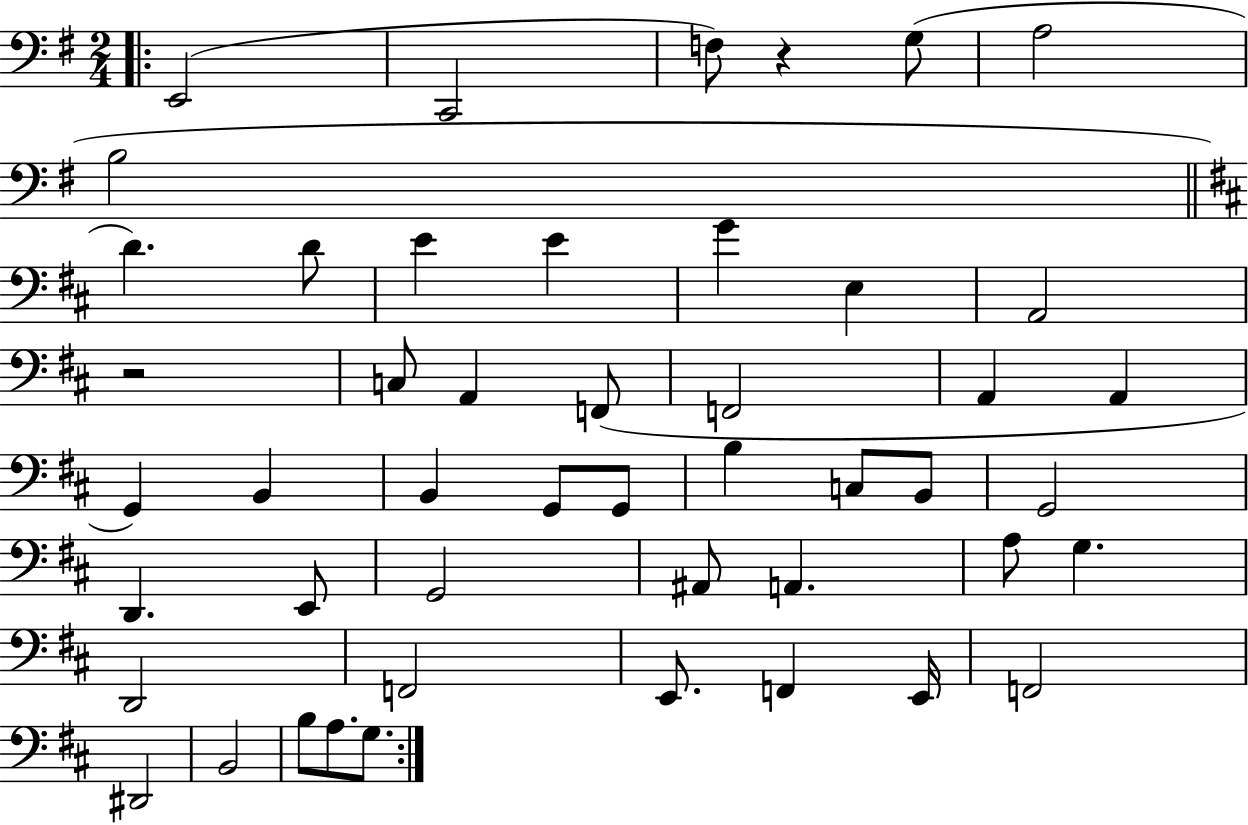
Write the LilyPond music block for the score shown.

{
  \clef bass
  \numericTimeSignature
  \time 2/4
  \key g \major
  \repeat volta 2 { \bar ".|:" e,2( | c,2 | f8) r4 g8( | a2 | \break b2 | \bar "||" \break \key d \major d'4.) d'8 | e'4 e'4 | g'4 e4 | a,2 | \break r2 | c8 a,4 f,8( | f,2 | a,4 a,4 | \break g,4) b,4 | b,4 g,8 g,8 | b4 c8 b,8 | g,2 | \break d,4. e,8 | g,2 | ais,8 a,4. | a8 g4. | \break d,2 | f,2 | e,8. f,4 e,16 | f,2 | \break dis,2 | b,2 | b8 a8. g8. | }
}